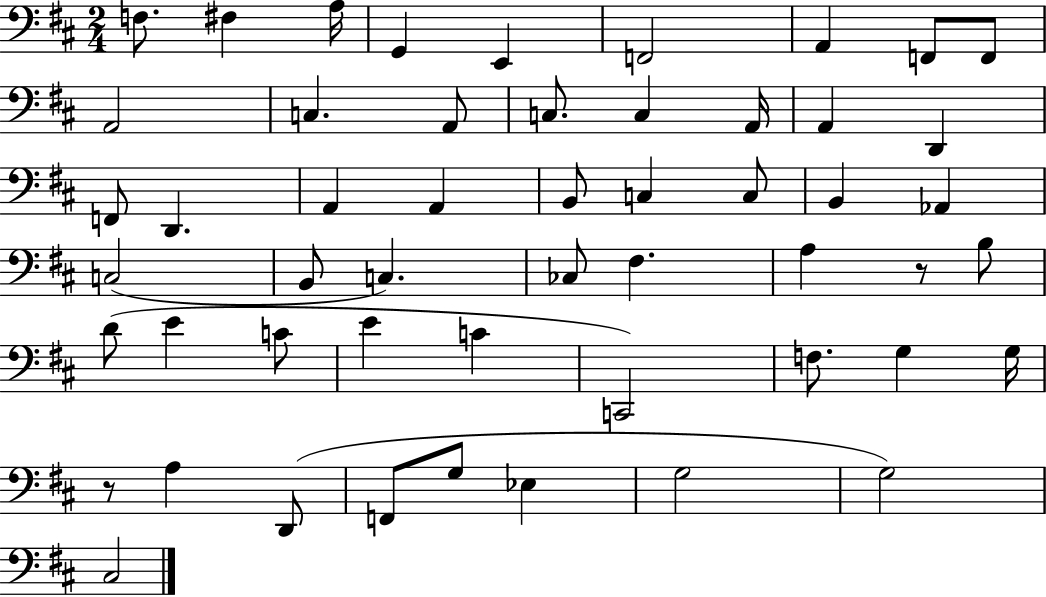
F3/e. F#3/q A3/s G2/q E2/q F2/h A2/q F2/e F2/e A2/h C3/q. A2/e C3/e. C3/q A2/s A2/q D2/q F2/e D2/q. A2/q A2/q B2/e C3/q C3/e B2/q Ab2/q C3/h B2/e C3/q. Cb3/e F#3/q. A3/q R/e B3/e D4/e E4/q C4/e E4/q C4/q C2/h F3/e. G3/q G3/s R/e A3/q D2/e F2/e G3/e Eb3/q G3/h G3/h C#3/h